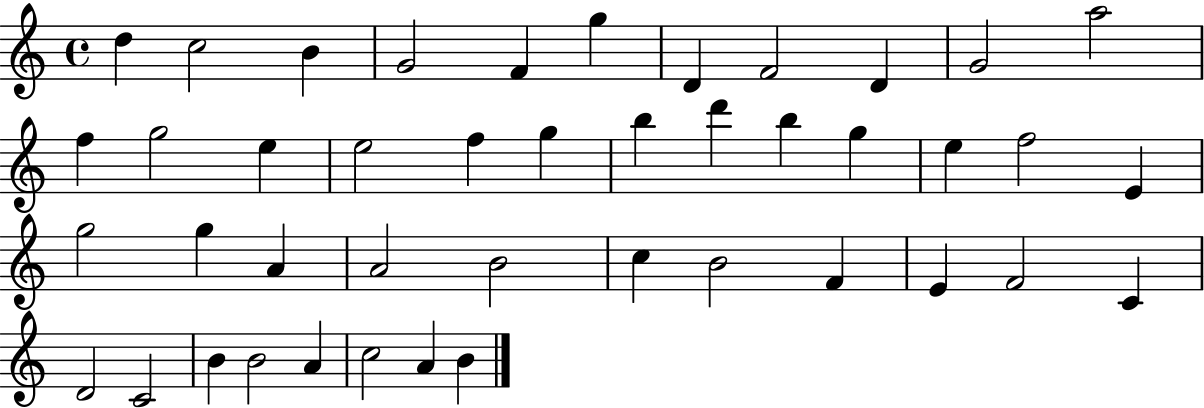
X:1
T:
M:C
L:1/8
K:C
d2 c4 B2 | G4 F2 g2 | D2 F4 D2 | G4 a4 |
f2 g4 e2 | e4 f2 g2 | b2 d'2 b2 g2 | e2 f4 E2 |
g4 g2 A2 | A4 B4 | c2 B4 F2 | E2 F4 C2 |
D4 C4 | B2 B4 A2 | c4 A2 B2 |]